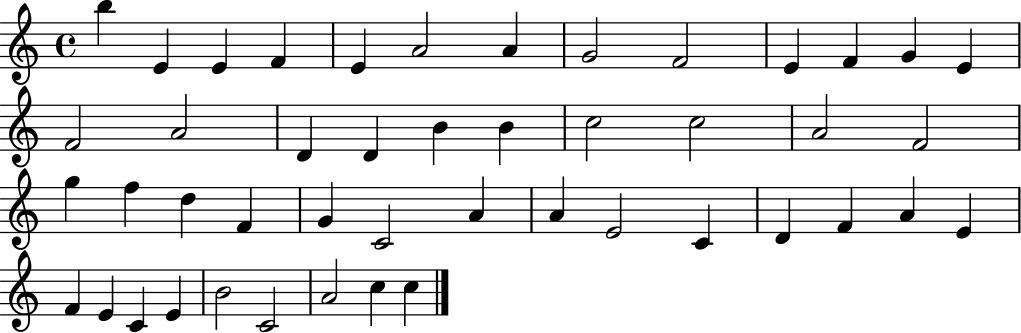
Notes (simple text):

B5/q E4/q E4/q F4/q E4/q A4/h A4/q G4/h F4/h E4/q F4/q G4/q E4/q F4/h A4/h D4/q D4/q B4/q B4/q C5/h C5/h A4/h F4/h G5/q F5/q D5/q F4/q G4/q C4/h A4/q A4/q E4/h C4/q D4/q F4/q A4/q E4/q F4/q E4/q C4/q E4/q B4/h C4/h A4/h C5/q C5/q